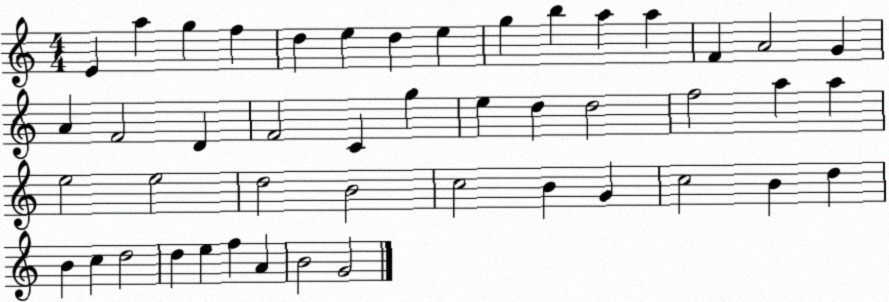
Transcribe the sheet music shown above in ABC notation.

X:1
T:
M:4/4
L:1/8
K:C
E2 a2 g2 f2 | d2 e2 d2 e2 | g2 b2 a2 a2 | F2 A4 G2 |
A2 F4 D2 | F4 C2 g2 | e2 d2 d4 | f4 a2 a2 |
e4 e4 | d4 B4 | c4 B2 G2 | c4 B2 d2 |
B2 c2 d4 | d2 e2 f2 A2 | B4 G4 |]